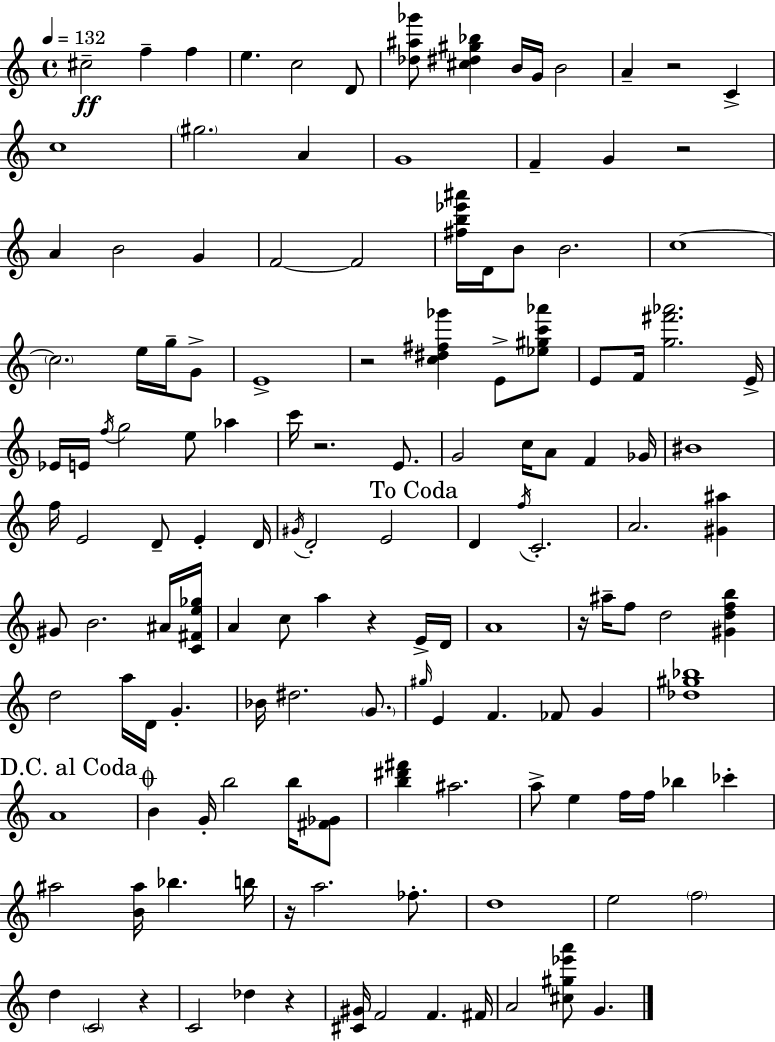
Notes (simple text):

C#5/h F5/q F5/q E5/q. C5/h D4/e [Db5,A#5,Gb6]/e [C#5,D#5,G#5,Bb5]/q B4/s G4/s B4/h A4/q R/h C4/q C5/w G#5/h. A4/q G4/w F4/q G4/q R/h A4/q B4/h G4/q F4/h F4/h [F#5,B5,Eb6,A#6]/s D4/s B4/e B4/h. C5/w C5/h. E5/s G5/s G4/e E4/w R/h [C5,D#5,F#5,Gb6]/q E4/e [Eb5,G#5,C6,Ab6]/e E4/e F4/s [G5,F#6,Ab6]/h. E4/s Eb4/s E4/s {F5/s} G5/h E5/e Ab5/q C6/s R/h. E4/e. G4/h C5/s A4/e F4/q Gb4/s B#4/w F5/s E4/h D4/e E4/q D4/s {G#4/s} D4/h E4/h D4/q {F5/s} C4/h. A4/h. [G#4,A#5]/q G#4/e B4/h. A#4/s [C4,F#4,E5,Gb5]/s A4/q C5/e A5/q R/q E4/s D4/s A4/w R/s A#5/s F5/e D5/h [G#4,D5,F5,B5]/q D5/h A5/s D4/s G4/q. Bb4/s D#5/h. G4/e. {G#5/s} E4/q F4/q. Fb4/e G4/q [Db5,G#5,Bb5]/w A4/w B4/q G4/s B5/h B5/s [F#4,Gb4]/e [B5,D#6,F#6]/q A#5/h. A5/e E5/q F5/s F5/s Bb5/q Cb6/q A#5/h [B4,A#5]/s Bb5/q. B5/s R/s A5/h. Fb5/e. D5/w E5/h F5/h D5/q C4/h R/q C4/h Db5/q R/q [C#4,G#4]/s F4/h F4/q. F#4/s A4/h [C#5,G#5,Eb6,A6]/e G4/q.